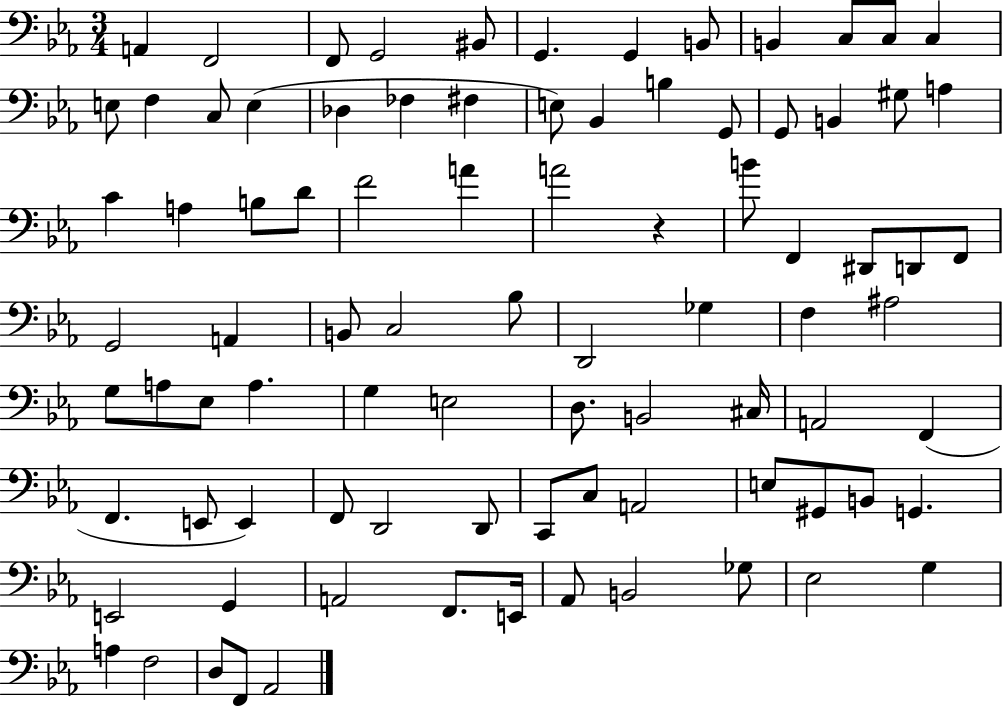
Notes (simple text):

A2/q F2/h F2/e G2/h B#2/e G2/q. G2/q B2/e B2/q C3/e C3/e C3/q E3/e F3/q C3/e E3/q Db3/q Fb3/q F#3/q E3/e Bb2/q B3/q G2/e G2/e B2/q G#3/e A3/q C4/q A3/q B3/e D4/e F4/h A4/q A4/h R/q B4/e F2/q D#2/e D2/e F2/e G2/h A2/q B2/e C3/h Bb3/e D2/h Gb3/q F3/q A#3/h G3/e A3/e Eb3/e A3/q. G3/q E3/h D3/e. B2/h C#3/s A2/h F2/q F2/q. E2/e E2/q F2/e D2/h D2/e C2/e C3/e A2/h E3/e G#2/e B2/e G2/q. E2/h G2/q A2/h F2/e. E2/s Ab2/e B2/h Gb3/e Eb3/h G3/q A3/q F3/h D3/e F2/e Ab2/h